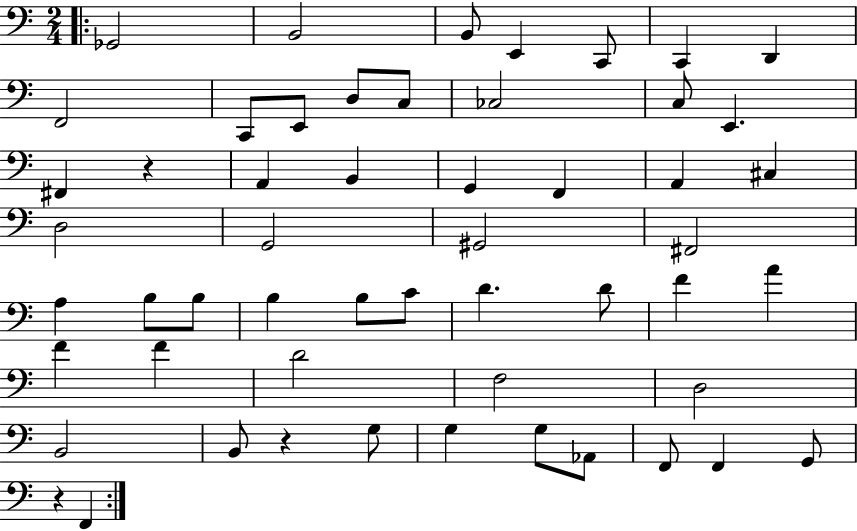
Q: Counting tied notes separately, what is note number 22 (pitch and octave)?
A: C#3